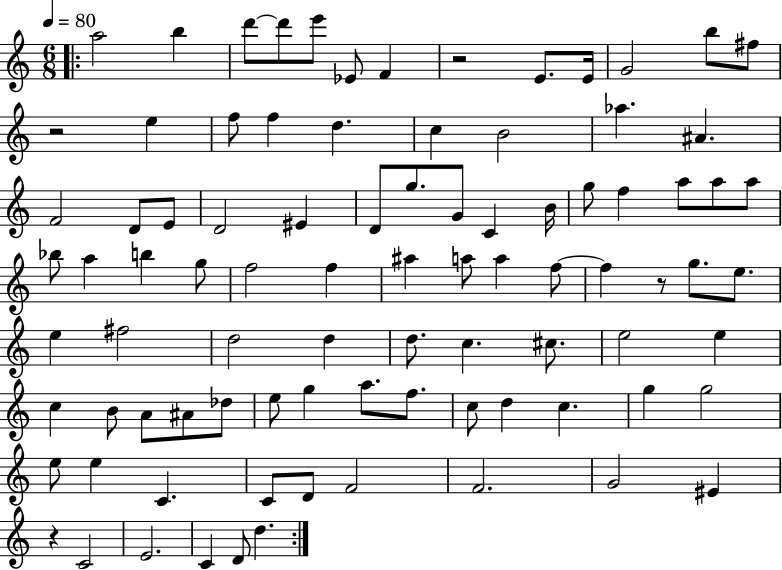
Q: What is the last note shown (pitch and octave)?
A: D5